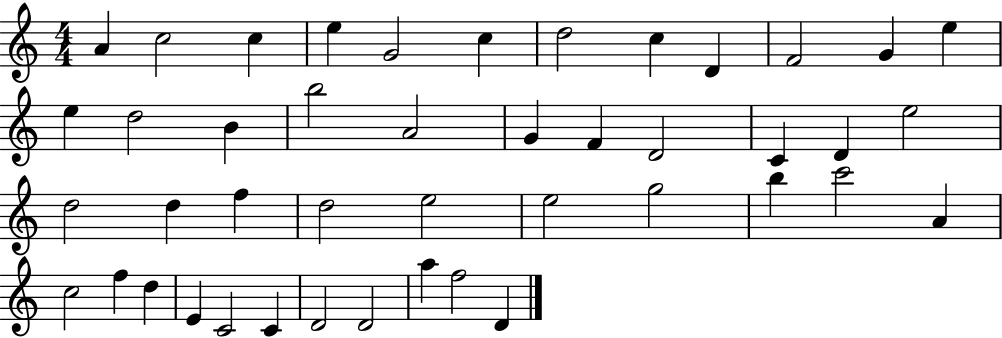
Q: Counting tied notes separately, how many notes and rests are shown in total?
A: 44